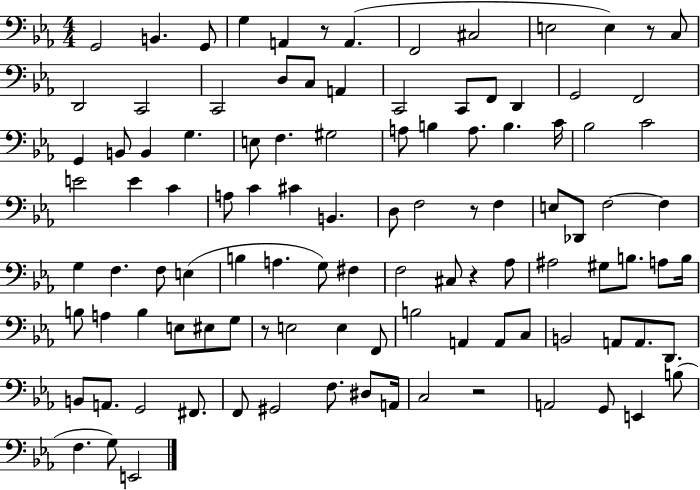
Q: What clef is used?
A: bass